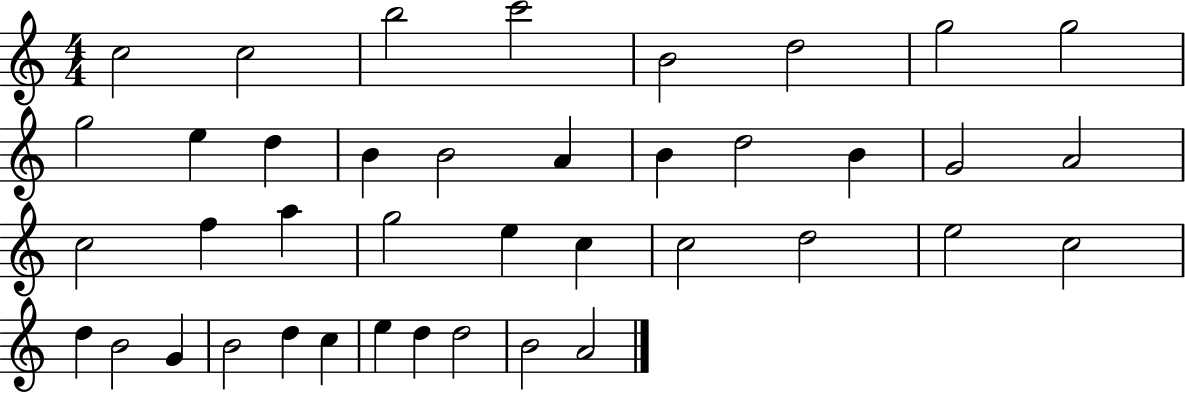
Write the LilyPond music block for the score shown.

{
  \clef treble
  \numericTimeSignature
  \time 4/4
  \key c \major
  c''2 c''2 | b''2 c'''2 | b'2 d''2 | g''2 g''2 | \break g''2 e''4 d''4 | b'4 b'2 a'4 | b'4 d''2 b'4 | g'2 a'2 | \break c''2 f''4 a''4 | g''2 e''4 c''4 | c''2 d''2 | e''2 c''2 | \break d''4 b'2 g'4 | b'2 d''4 c''4 | e''4 d''4 d''2 | b'2 a'2 | \break \bar "|."
}